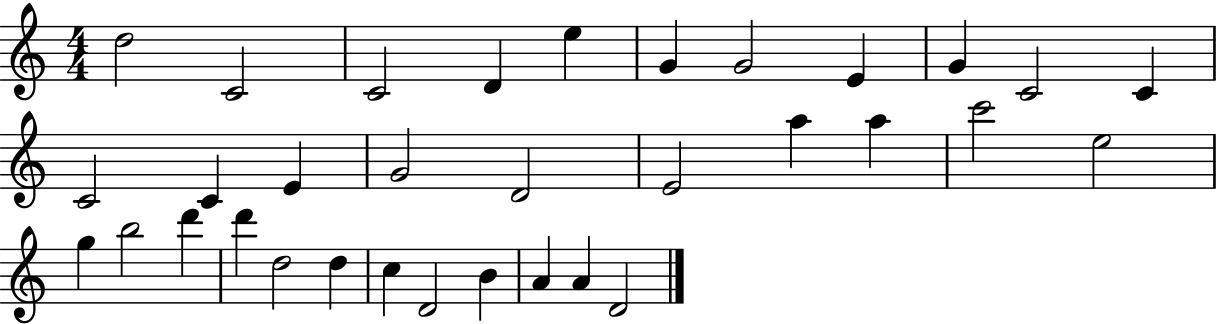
D5/h C4/h C4/h D4/q E5/q G4/q G4/h E4/q G4/q C4/h C4/q C4/h C4/q E4/q G4/h D4/h E4/h A5/q A5/q C6/h E5/h G5/q B5/h D6/q D6/q D5/h D5/q C5/q D4/h B4/q A4/q A4/q D4/h